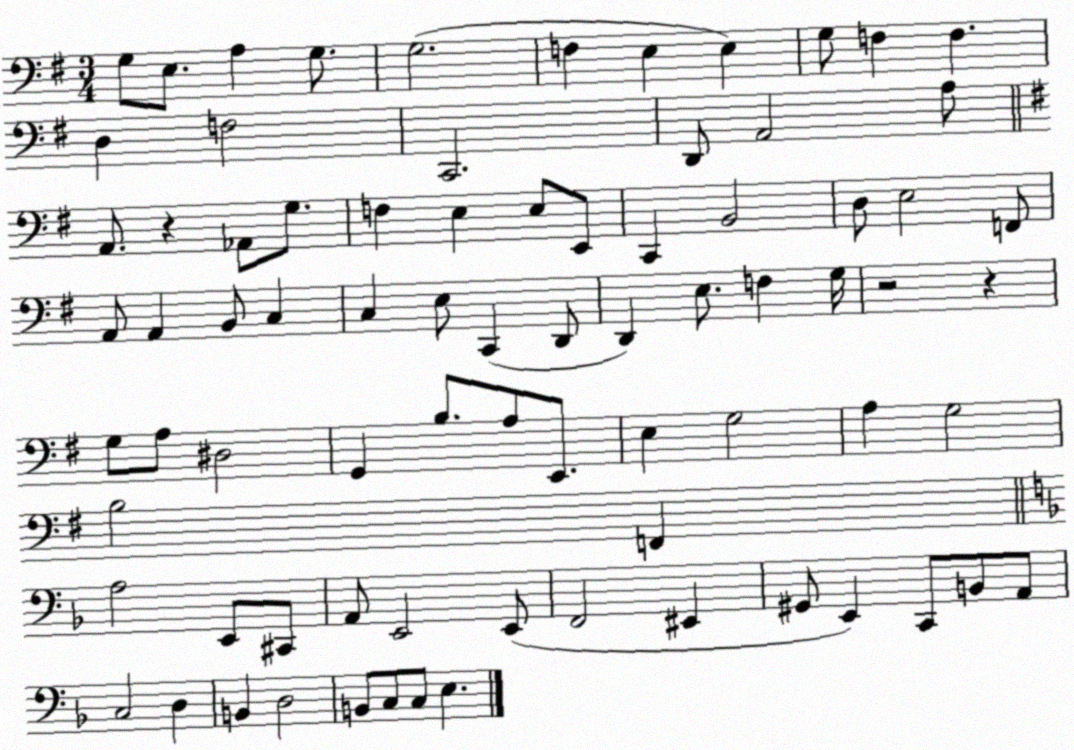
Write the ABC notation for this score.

X:1
T:
M:3/4
L:1/8
K:G clef=bass
G, E,3/2 A,2 G,3/2 | (G,6 | =F,2 E,2 E,2) | G, =F,2 =F,3 |
D,2 =F,4 | C,,6 | D,, A,,4 A, ||
K:Em clef=bass
A,,3/2 z2 _A,, G,3/2 | =F,2 E,2 E, E,, | C,,2 B,,4 | D, E,4 =F,, |
A,, A,,2 B,, C,2 | C,2 E, (C,,2 D,, | D,,2) E,3/2 =F,2 G,/2 | z4 z2 |
G, A, ^D,4 | G,,2 B,3/2 A, E,,3/2 | E,2 G,4 | A,2 G,4 |
B,4 =F,,2 ||
K:Dm clef=bass
A,4 E,, ^C,, | A,, E,,4 (E,, | F,,4 ^E,,2 | ^G,, E,,2) C,, =B,, A,, |
C,4 D,2 | =B,,2 D,4 | =B,, C, C, E,3 |]